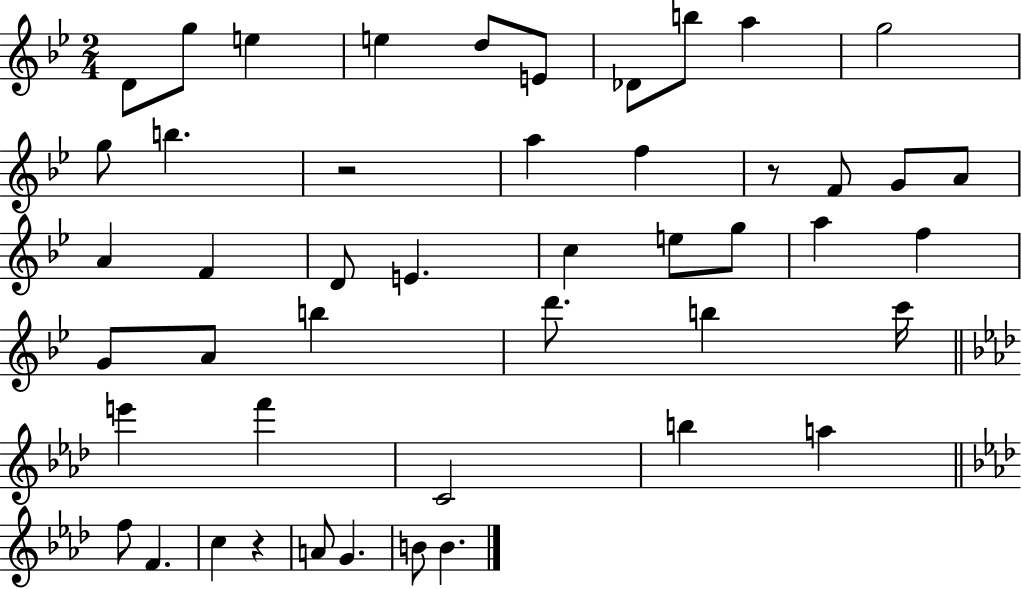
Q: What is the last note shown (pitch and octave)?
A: B4